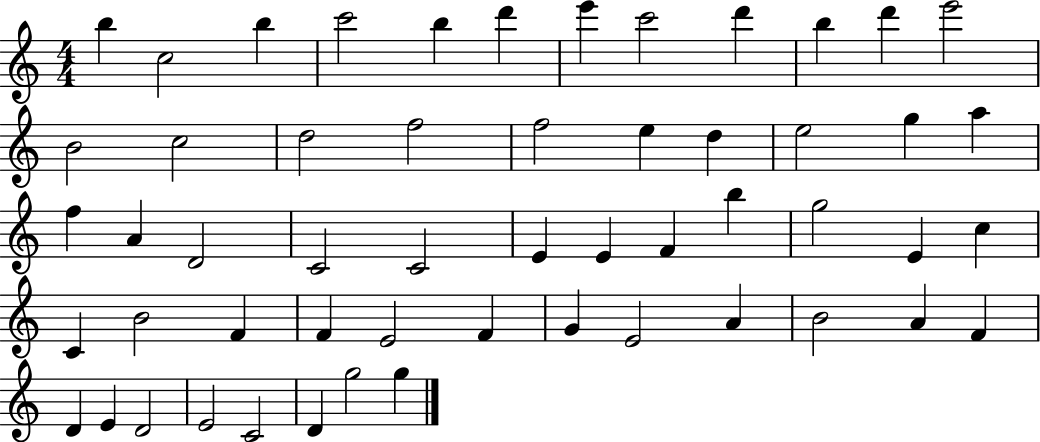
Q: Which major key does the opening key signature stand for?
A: C major